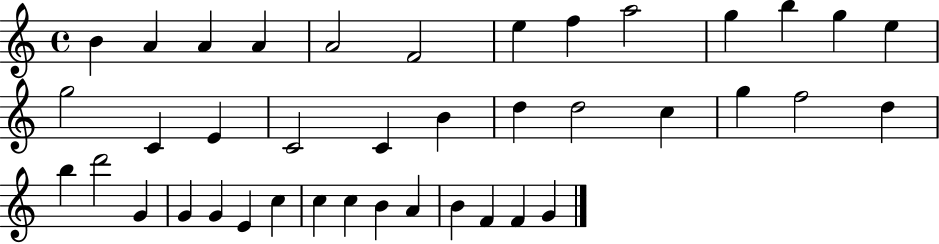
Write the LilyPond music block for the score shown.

{
  \clef treble
  \time 4/4
  \defaultTimeSignature
  \key c \major
  b'4 a'4 a'4 a'4 | a'2 f'2 | e''4 f''4 a''2 | g''4 b''4 g''4 e''4 | \break g''2 c'4 e'4 | c'2 c'4 b'4 | d''4 d''2 c''4 | g''4 f''2 d''4 | \break b''4 d'''2 g'4 | g'4 g'4 e'4 c''4 | c''4 c''4 b'4 a'4 | b'4 f'4 f'4 g'4 | \break \bar "|."
}